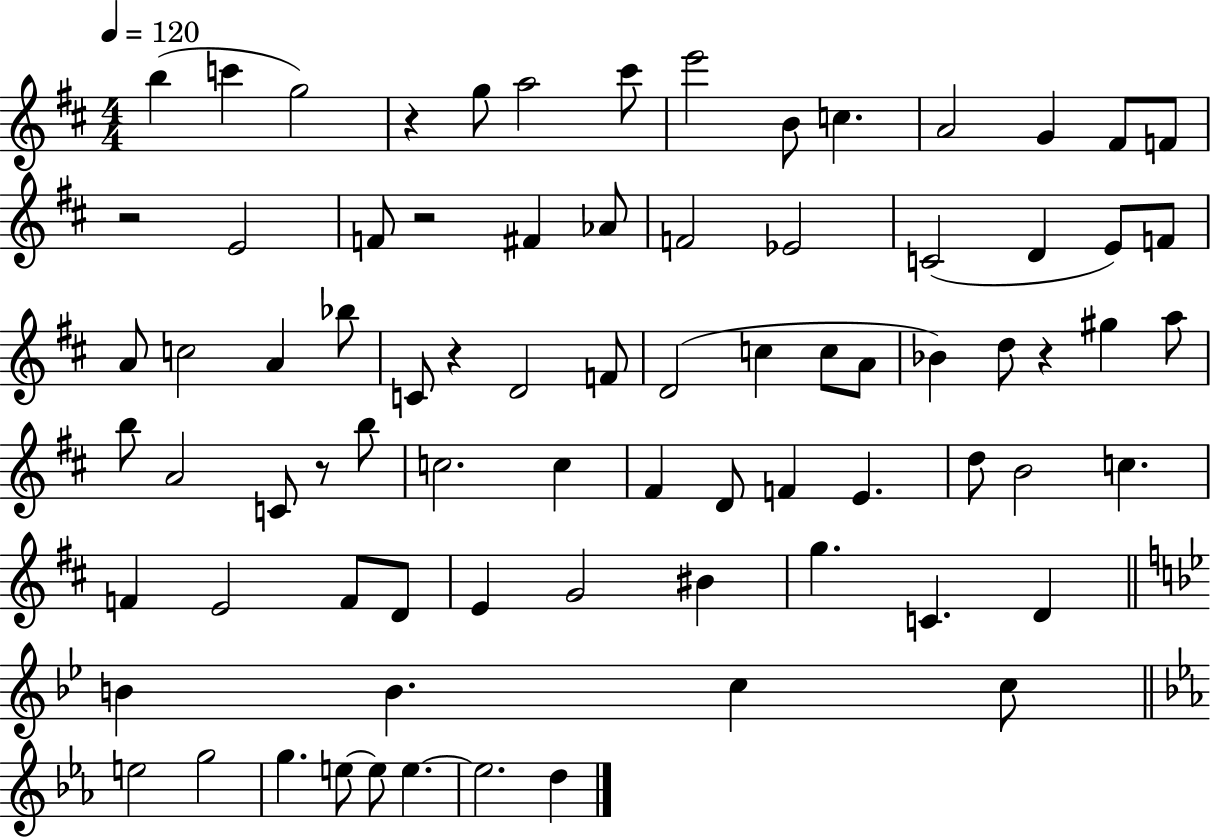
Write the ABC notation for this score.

X:1
T:
M:4/4
L:1/8
Q:1/4=120
K:D
(b2 =c'2 g4) | z2 g a4 c' | e'4 B =c3 | A4 G2 F =F |
z4 E4 | =F z4 ^F2 _A | =F4 _E4 | (=C4 D2 E) =F |
A =c4 A2 _b | =C z2 D4 =F | (D4 =c2 =c A | _B2) d z2 ^g2 a |
b A4 =C z b | =c6 =c2 | F2 D =F2 E3 | d B4 =c3 |
=F2 E4 =F D | E2 G4 ^B2 | g3 =C3 D2 ||
K:Bb
=B2 =B3 c2 c ||
K:Eb
=e4 g4 | g3 =e- =e =e3- | =e6 d2 |]